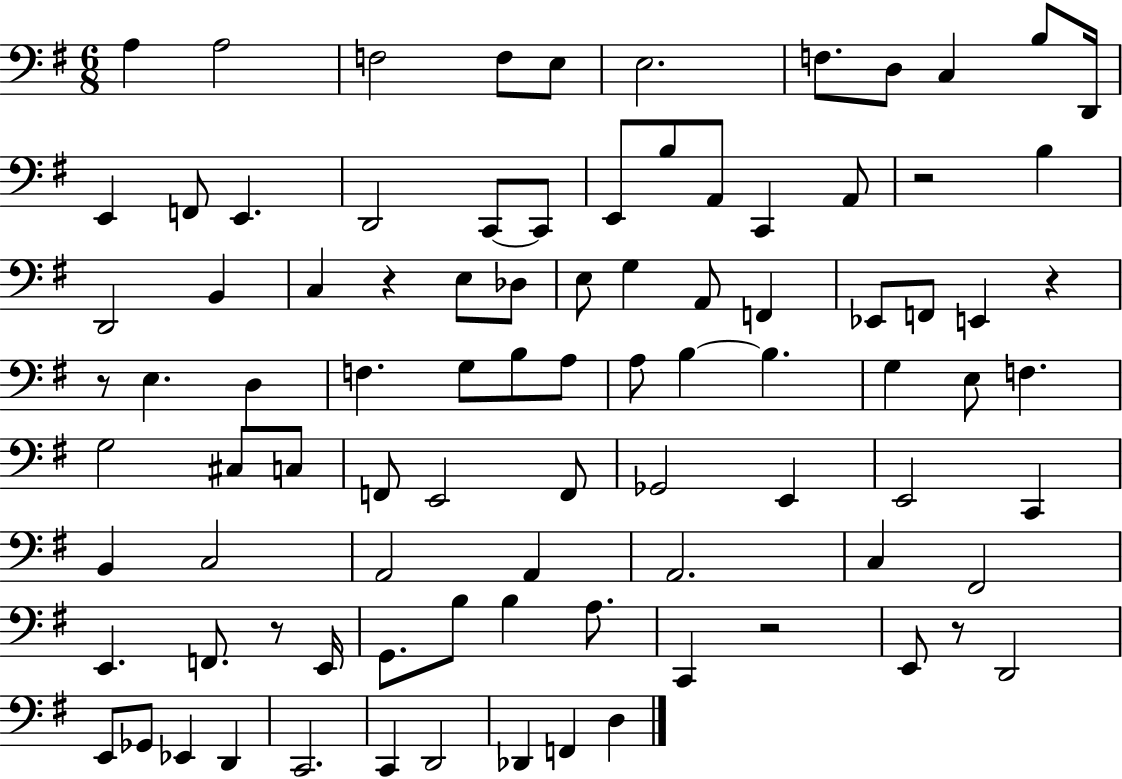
{
  \clef bass
  \numericTimeSignature
  \time 6/8
  \key g \major
  a4 a2 | f2 f8 e8 | e2. | f8. d8 c4 b8 d,16 | \break e,4 f,8 e,4. | d,2 c,8~ c,8 | e,8 b8 a,8 c,4 a,8 | r2 b4 | \break d,2 b,4 | c4 r4 e8 des8 | e8 g4 a,8 f,4 | ees,8 f,8 e,4 r4 | \break r8 e4. d4 | f4. g8 b8 a8 | a8 b4~ b4. | g4 e8 f4. | \break g2 cis8 c8 | f,8 e,2 f,8 | ges,2 e,4 | e,2 c,4 | \break b,4 c2 | a,2 a,4 | a,2. | c4 fis,2 | \break e,4. f,8. r8 e,16 | g,8. b8 b4 a8. | c,4 r2 | e,8 r8 d,2 | \break e,8 ges,8 ees,4 d,4 | c,2. | c,4 d,2 | des,4 f,4 d4 | \break \bar "|."
}